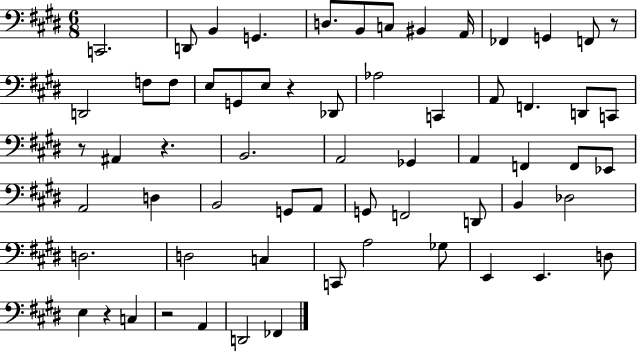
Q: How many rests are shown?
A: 6